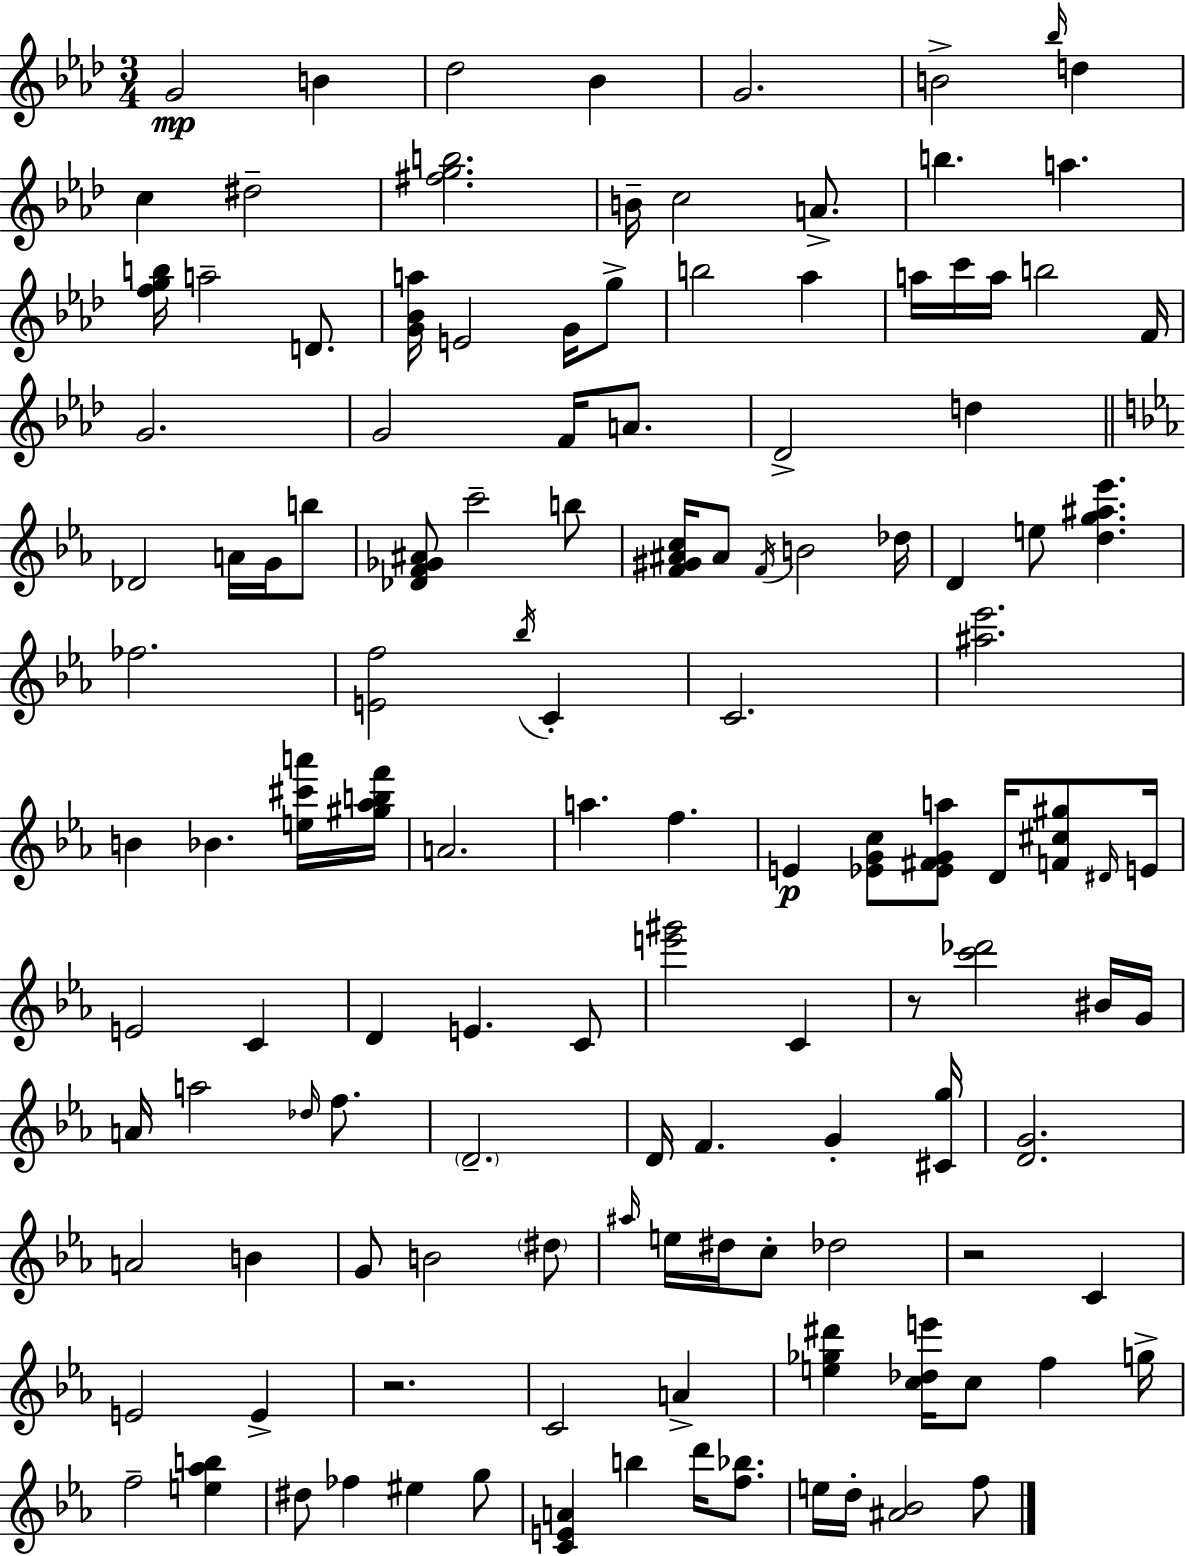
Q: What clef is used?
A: treble